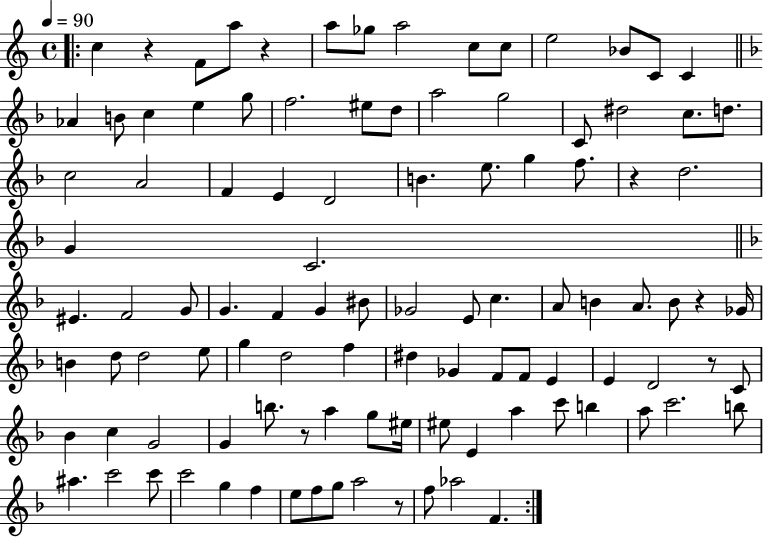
X:1
T:
M:C
L:1/8
Q:1/4=90
K:C
|: c2 z2 F a z2 | a _g a4 c c | e4 _B C C2 ||
K:F
_A2 =B c2 e2 g | f6 ^e d | a4 g4 | C ^d4 c3/2 =d3/2 |
c4 A4 | F2 E2 D4 | =B3 e3/2 g2 f3/2 | z2 d6 |
G2 C6 ||
K:F
^E3 F4 G | G3 F2 G2 ^B | _G4 E c3 | A =B2 A3/2 =B z2 _G/2 |
=B2 d d4 e | g2 d4 f2 | ^d2 _G2 F F E2 | E2 D4 z C |
B2 c2 G4 | G2 =b3/2 z a2 g ^e/2 | ^e =E2 a2 c' =b2 | a c'6 =b |
^a3 c'4 c' | c'4 g2 f2 | e f g a4 z | f _a4 F3 :|